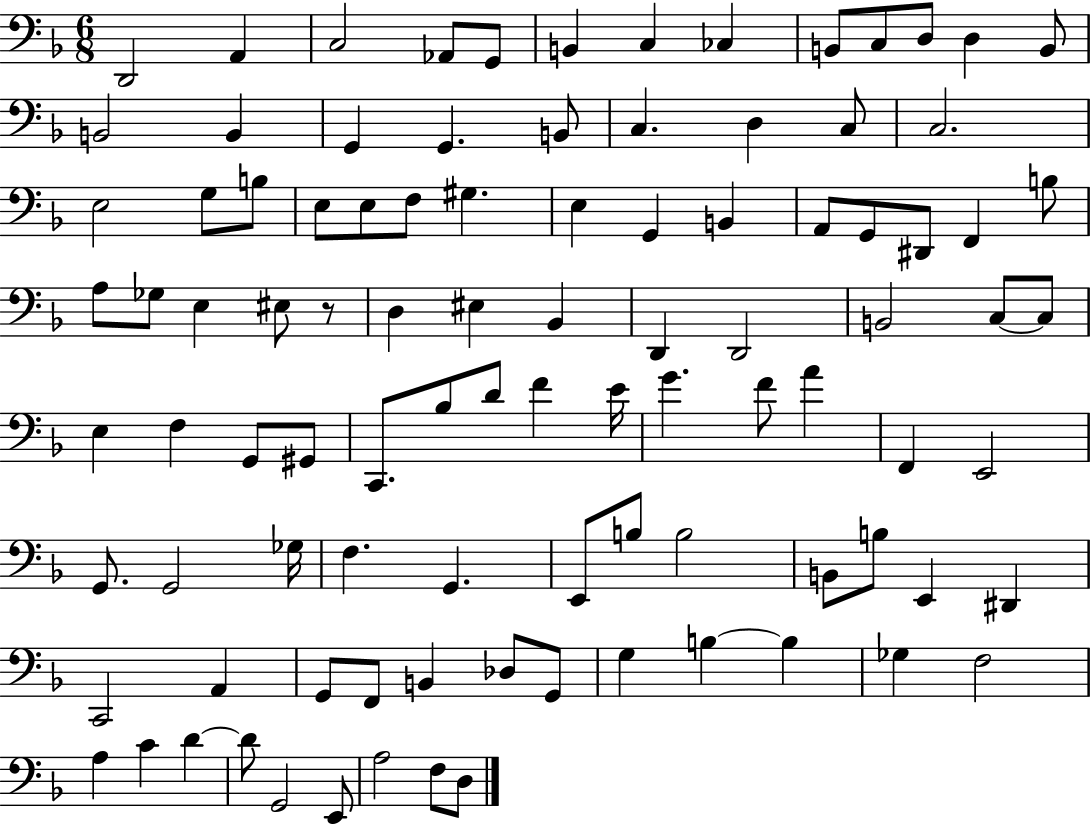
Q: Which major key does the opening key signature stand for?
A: F major